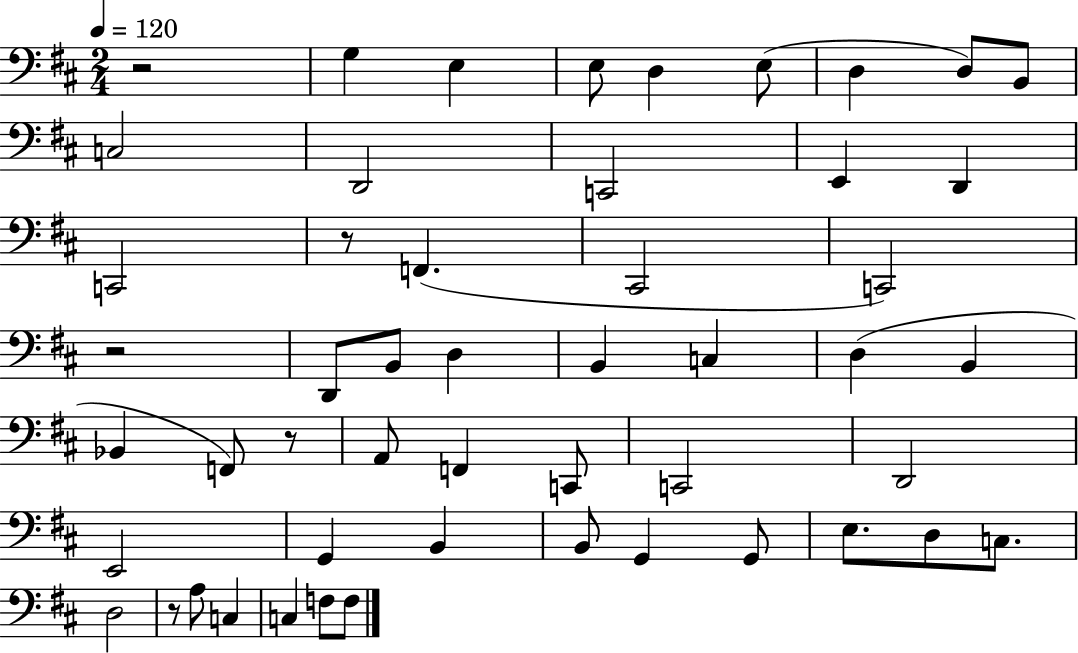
R/h G3/q E3/q E3/e D3/q E3/e D3/q D3/e B2/e C3/h D2/h C2/h E2/q D2/q C2/h R/e F2/q. C#2/h C2/h R/h D2/e B2/e D3/q B2/q C3/q D3/q B2/q Bb2/q F2/e R/e A2/e F2/q C2/e C2/h D2/h E2/h G2/q B2/q B2/e G2/q G2/e E3/e. D3/e C3/e. D3/h R/e A3/e C3/q C3/q F3/e F3/e